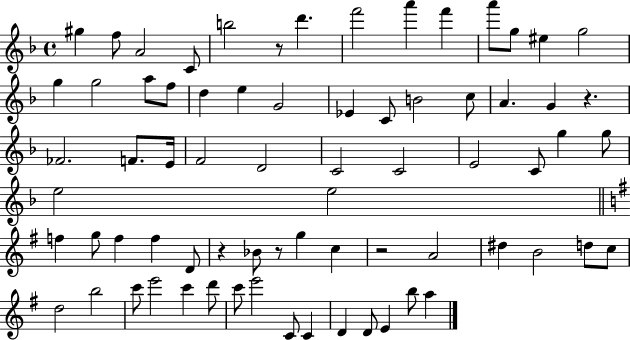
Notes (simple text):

G#5/q F5/e A4/h C4/e B5/h R/e D6/q. F6/h A6/q F6/q A6/e G5/e E#5/q G5/h G5/q G5/h A5/e F5/e D5/q E5/q G4/h Eb4/q C4/e B4/h C5/e A4/q. G4/q R/q. Fb4/h. F4/e. E4/s F4/h D4/h C4/h C4/h E4/h C4/e G5/q G5/e E5/h E5/h F5/q G5/e F5/q F5/q D4/e R/q Bb4/e R/e G5/q C5/q R/h A4/h D#5/q B4/h D5/e C5/e D5/h B5/h C6/e E6/h C6/q D6/e C6/e E6/h C4/e C4/q D4/q D4/e E4/q B5/e A5/q